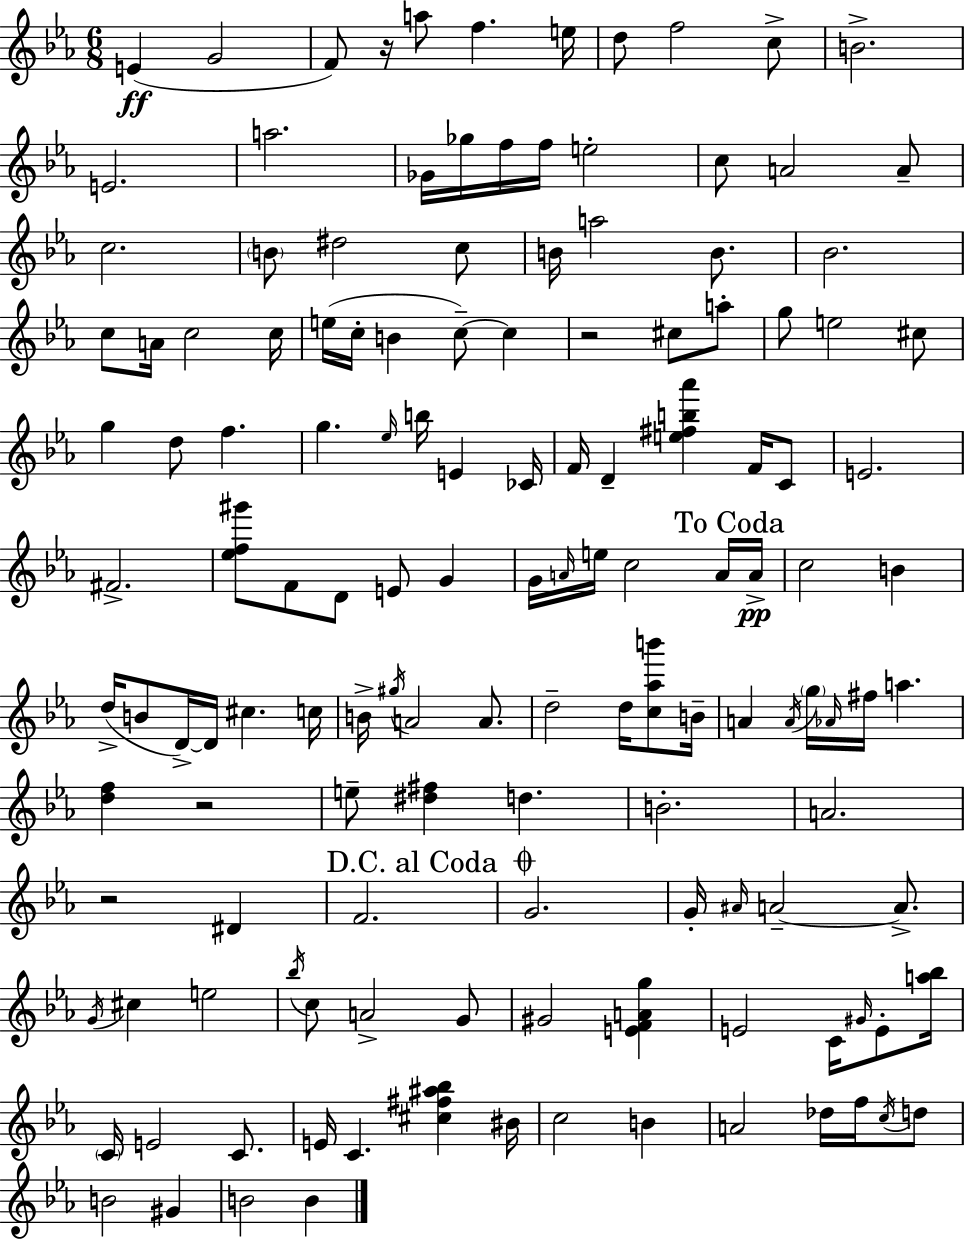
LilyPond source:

{
  \clef treble
  \numericTimeSignature
  \time 6/8
  \key ees \major
  e'4(\ff g'2 | f'8) r16 a''8 f''4. e''16 | d''8 f''2 c''8-> | b'2.-> | \break e'2. | a''2. | ges'16 ges''16 f''16 f''16 e''2-. | c''8 a'2 a'8-- | \break c''2. | \parenthesize b'8 dis''2 c''8 | b'16 a''2 b'8. | bes'2. | \break c''8 a'16 c''2 c''16 | e''16( c''16-. b'4 c''8--~) c''4 | r2 cis''8 a''8-. | g''8 e''2 cis''8 | \break g''4 d''8 f''4. | g''4. \grace { ees''16 } b''16 e'4 ces'16 | f'16 d'4-- <e'' fis'' b'' aes'''>4 f'16 c'8 | e'2. | \break fis'2.-> | <ees'' f'' gis'''>8 f'8 d'8 e'8 g'4 | g'16 \grace { a'16 } e''16 c''2 a'16 a'16->\pp | \once \override Score.RehearsalMark.break-visibility = #begin-of-line-invisible \once \override Score.RehearsalMark.self-alignment-X = #RIGHT \mark "To Coda" c''2 b'4 | \break d''16->( b'8 d'16->~) d'16 cis''4. c''16 | b'16-> \acciaccatura { gis''16 } a'2 a'8. | d''2-- d''16 <c'' aes'' b'''>8 b'16-- | a'4 \acciaccatura { a'16 } \parenthesize g''16 \grace { aes'16 } fis''16 a''4. | \break <d'' f''>4 r2 | e''8-- <dis'' fis''>4 d''4. | b'2.-. | a'2. | \break r2 dis'4 | f'2. | \once \override Score.RehearsalMark.break-visibility = #begin-of-line-invisible \once \override Score.RehearsalMark.self-alignment-X = #RIGHT \mark "D.C. al Coda" <>^\markup { \musicglyph "scripts.coda" } g'2. | g'16-. \grace { ais'16 } a'2--~ a'8.-> | \break \acciaccatura { g'16 } cis''4 e''2 | \acciaccatura { bes''16 } c''8 a'2-> g'8 | gis'2 <e' f' a' g''>4 | e'2 c'16 \grace { gis'16 } e'8-. <a'' bes''>16 | \break \parenthesize c'16 e'2 c'8. | e'16 c'4. <cis'' fis'' ais'' bes''>4 bis'16 | c''2 b'4 | a'2 des''16 f''16 \acciaccatura { c''16 } d''8 | \break b'2 gis'4 | b'2 b'4 | \bar "|."
}